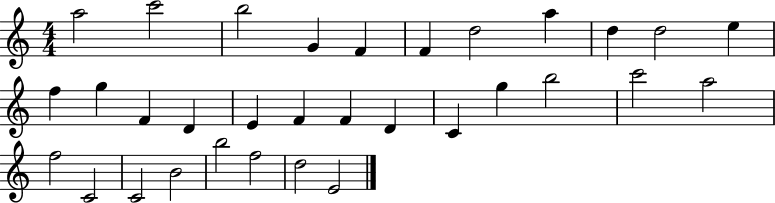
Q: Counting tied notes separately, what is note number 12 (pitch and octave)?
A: F5